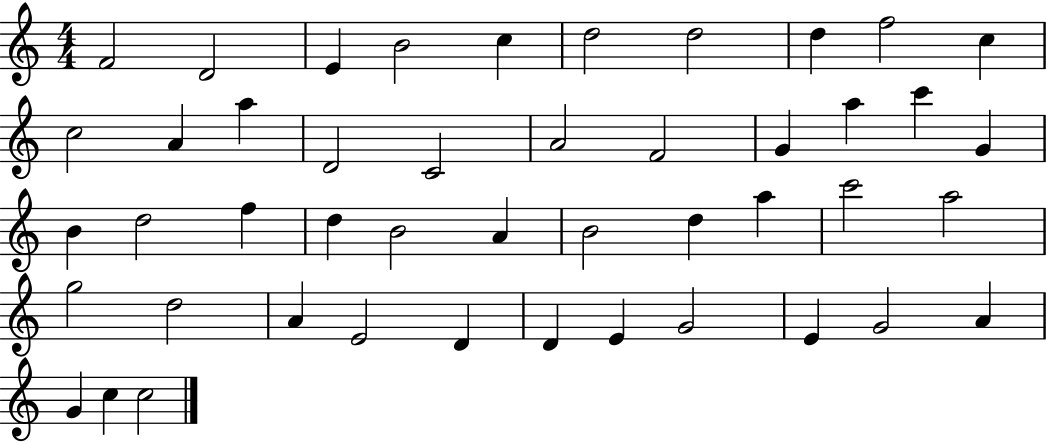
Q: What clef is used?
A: treble